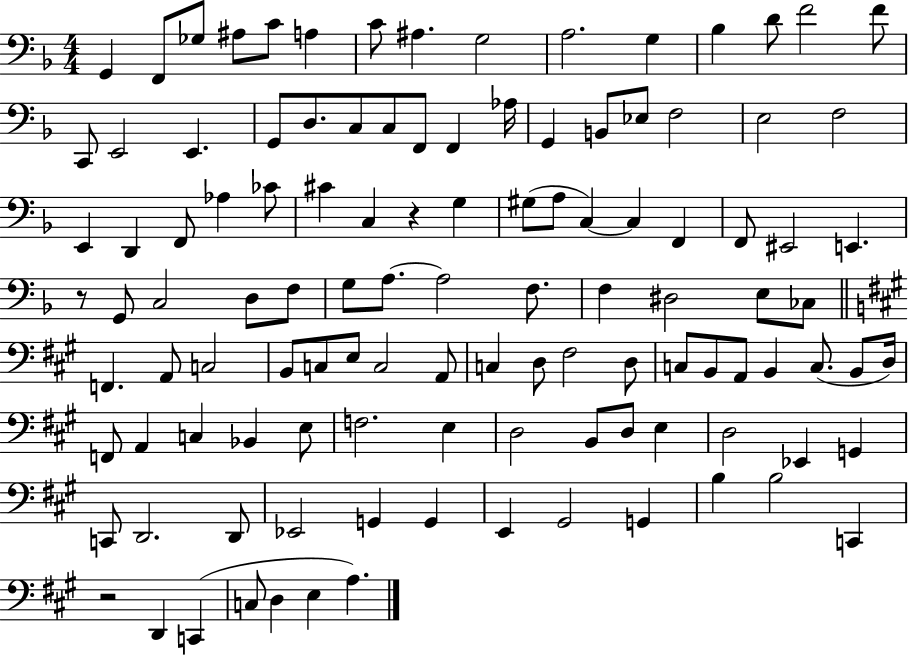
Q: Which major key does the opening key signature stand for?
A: F major